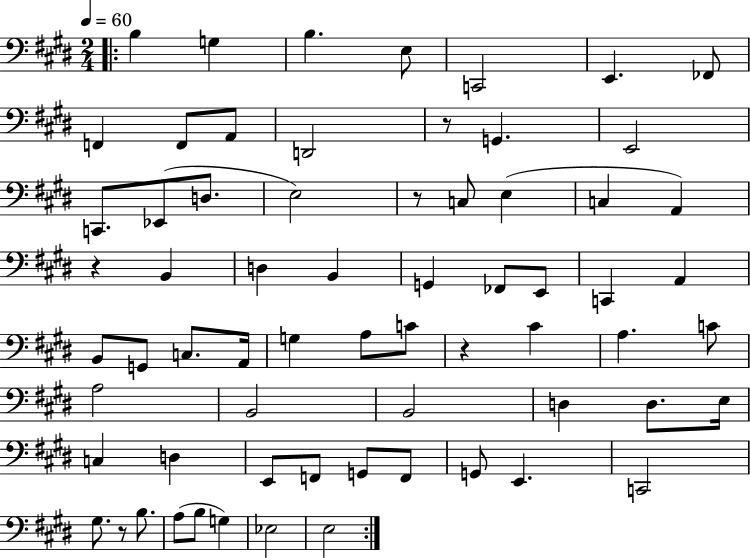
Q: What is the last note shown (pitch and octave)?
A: E3